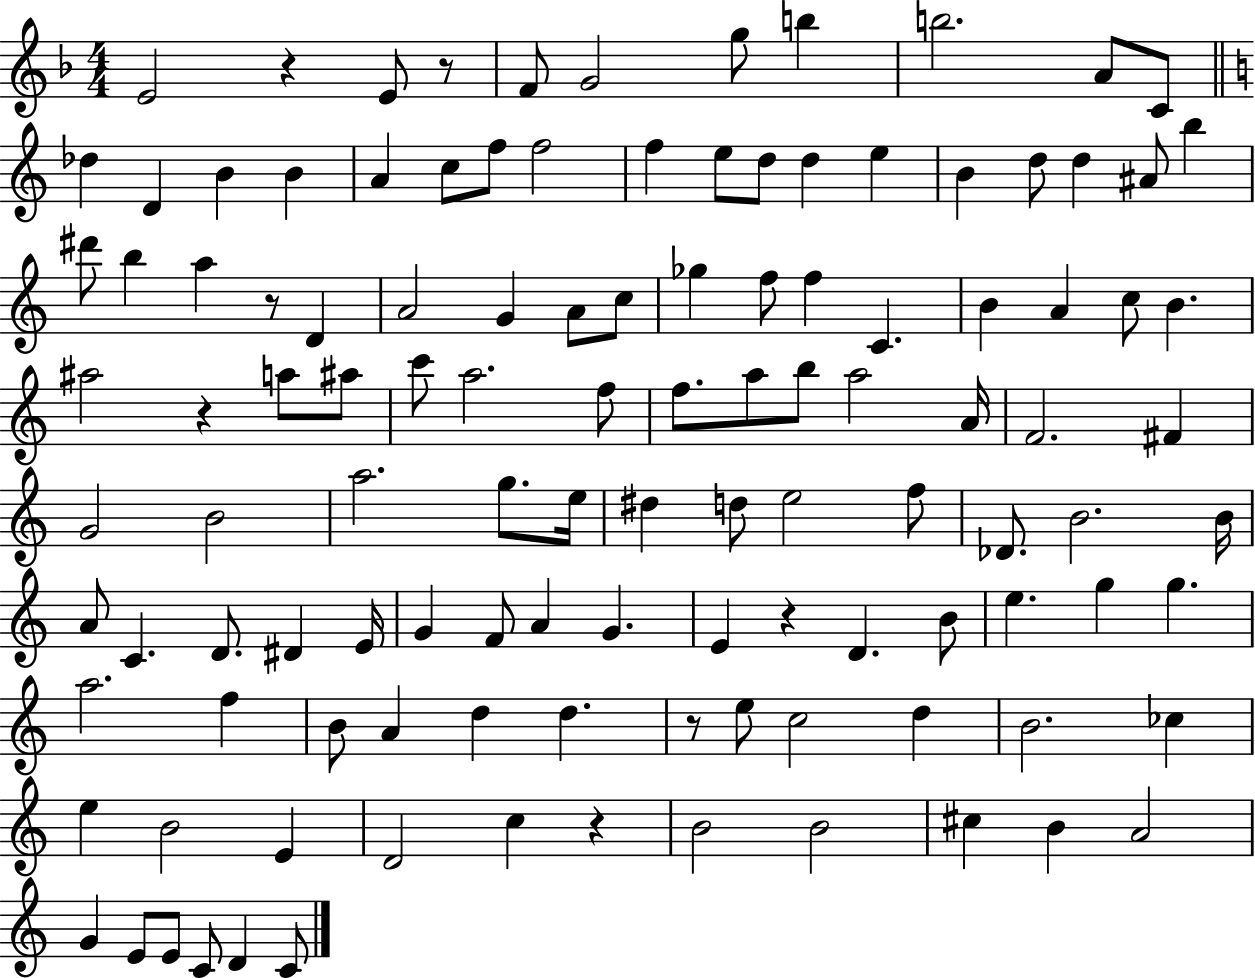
{
  \clef treble
  \numericTimeSignature
  \time 4/4
  \key f \major
  e'2 r4 e'8 r8 | f'8 g'2 g''8 b''4 | b''2. a'8 c'8 | \bar "||" \break \key a \minor des''4 d'4 b'4 b'4 | a'4 c''8 f''8 f''2 | f''4 e''8 d''8 d''4 e''4 | b'4 d''8 d''4 ais'8 b''4 | \break dis'''8 b''4 a''4 r8 d'4 | a'2 g'4 a'8 c''8 | ges''4 f''8 f''4 c'4. | b'4 a'4 c''8 b'4. | \break ais''2 r4 a''8 ais''8 | c'''8 a''2. f''8 | f''8. a''8 b''8 a''2 a'16 | f'2. fis'4 | \break g'2 b'2 | a''2. g''8. e''16 | dis''4 d''8 e''2 f''8 | des'8. b'2. b'16 | \break a'8 c'4. d'8. dis'4 e'16 | g'4 f'8 a'4 g'4. | e'4 r4 d'4. b'8 | e''4. g''4 g''4. | \break a''2. f''4 | b'8 a'4 d''4 d''4. | r8 e''8 c''2 d''4 | b'2. ces''4 | \break e''4 b'2 e'4 | d'2 c''4 r4 | b'2 b'2 | cis''4 b'4 a'2 | \break g'4 e'8 e'8 c'8 d'4 c'8 | \bar "|."
}